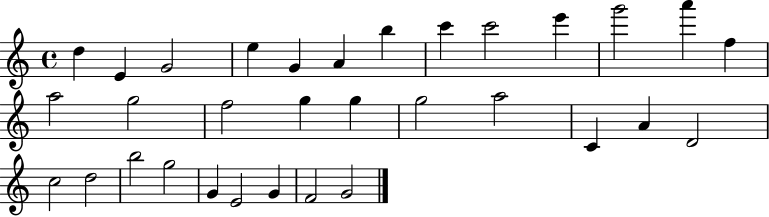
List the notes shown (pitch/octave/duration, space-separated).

D5/q E4/q G4/h E5/q G4/q A4/q B5/q C6/q C6/h E6/q G6/h A6/q F5/q A5/h G5/h F5/h G5/q G5/q G5/h A5/h C4/q A4/q D4/h C5/h D5/h B5/h G5/h G4/q E4/h G4/q F4/h G4/h